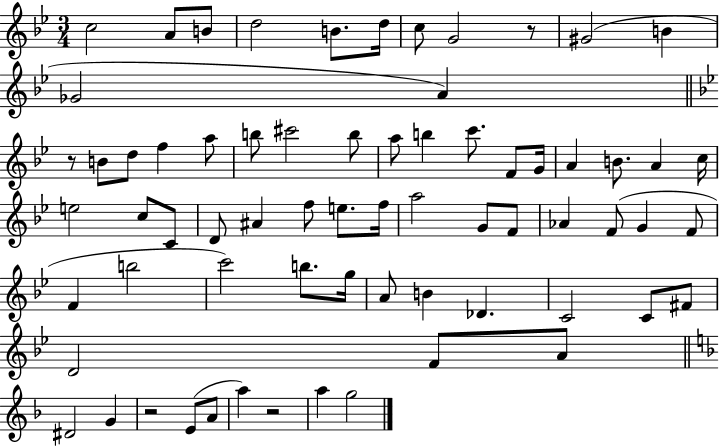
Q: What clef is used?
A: treble